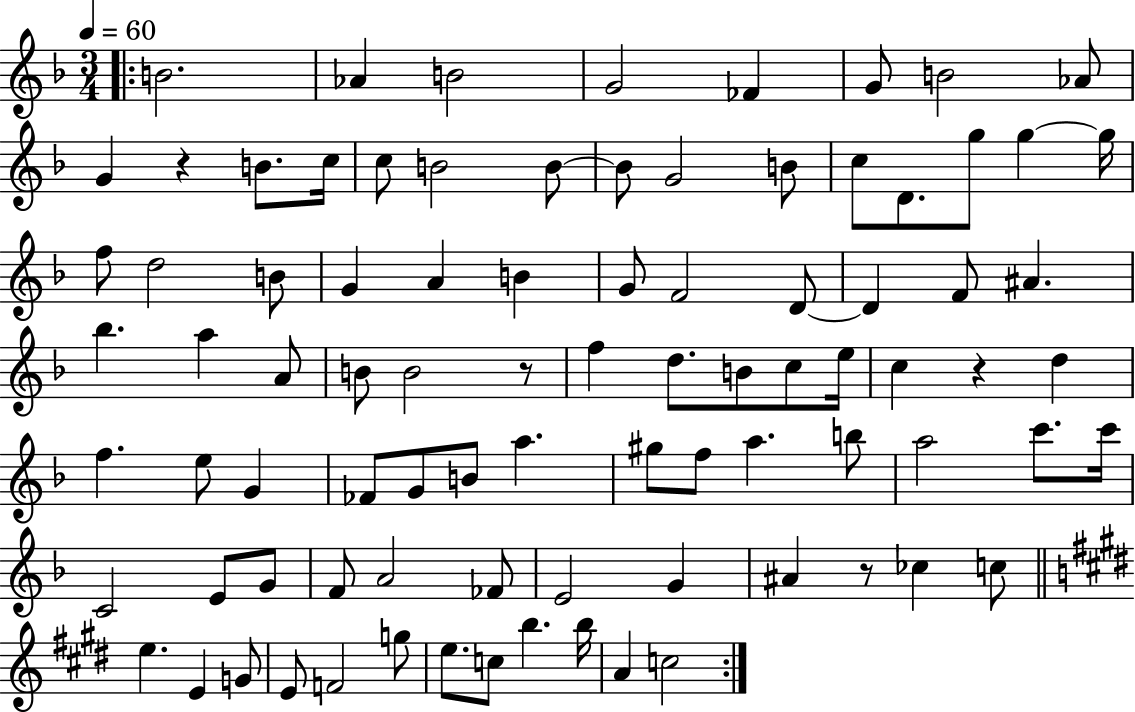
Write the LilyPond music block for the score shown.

{
  \clef treble
  \numericTimeSignature
  \time 3/4
  \key f \major
  \tempo 4 = 60
  \repeat volta 2 { \bar ".|:" b'2. | aes'4 b'2 | g'2 fes'4 | g'8 b'2 aes'8 | \break g'4 r4 b'8. c''16 | c''8 b'2 b'8~ | b'8 g'2 b'8 | c''8 d'8. g''8 g''4~ g''16 | \break f''8 d''2 b'8 | g'4 a'4 b'4 | g'8 f'2 d'8~ | d'4 f'8 ais'4. | \break bes''4. a''4 a'8 | b'8 b'2 r8 | f''4 d''8. b'8 c''8 e''16 | c''4 r4 d''4 | \break f''4. e''8 g'4 | fes'8 g'8 b'8 a''4. | gis''8 f''8 a''4. b''8 | a''2 c'''8. c'''16 | \break c'2 e'8 g'8 | f'8 a'2 fes'8 | e'2 g'4 | ais'4 r8 ces''4 c''8 | \break \bar "||" \break \key e \major e''4. e'4 g'8 | e'8 f'2 g''8 | e''8. c''8 b''4. b''16 | a'4 c''2 | \break }
}